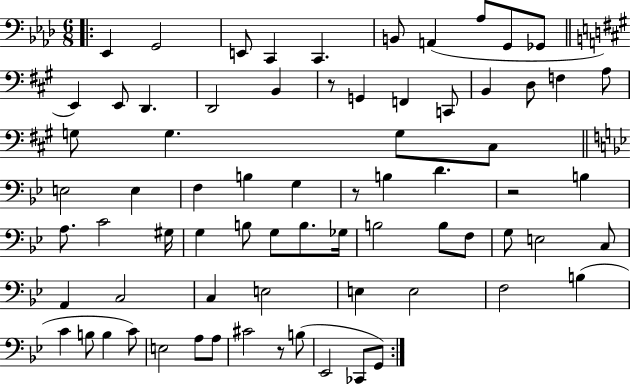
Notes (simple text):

Eb2/q G2/h E2/e C2/q C2/q. B2/e A2/q Ab3/e G2/e Gb2/e E2/q E2/e D2/q. D2/h B2/q R/e G2/q F2/q C2/e B2/q D3/e F3/q A3/e G3/e G3/q. G3/e C#3/e E3/h E3/q F3/q B3/q G3/q R/e B3/q D4/q. R/h B3/q A3/e. C4/h G#3/s G3/q B3/e G3/e B3/e. Gb3/s B3/h B3/e F3/e G3/e E3/h C3/e A2/q C3/h C3/q E3/h E3/q E3/h F3/h B3/q C4/q B3/e B3/q C4/e E3/h A3/e A3/e C#4/h R/e B3/e Eb2/h Cb2/e G2/e